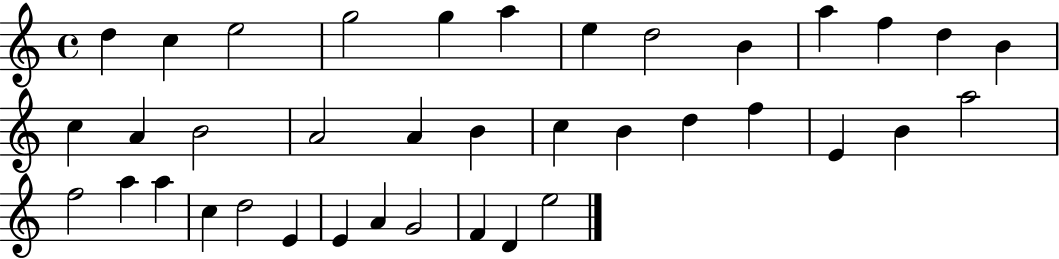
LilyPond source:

{
  \clef treble
  \time 4/4
  \defaultTimeSignature
  \key c \major
  d''4 c''4 e''2 | g''2 g''4 a''4 | e''4 d''2 b'4 | a''4 f''4 d''4 b'4 | \break c''4 a'4 b'2 | a'2 a'4 b'4 | c''4 b'4 d''4 f''4 | e'4 b'4 a''2 | \break f''2 a''4 a''4 | c''4 d''2 e'4 | e'4 a'4 g'2 | f'4 d'4 e''2 | \break \bar "|."
}